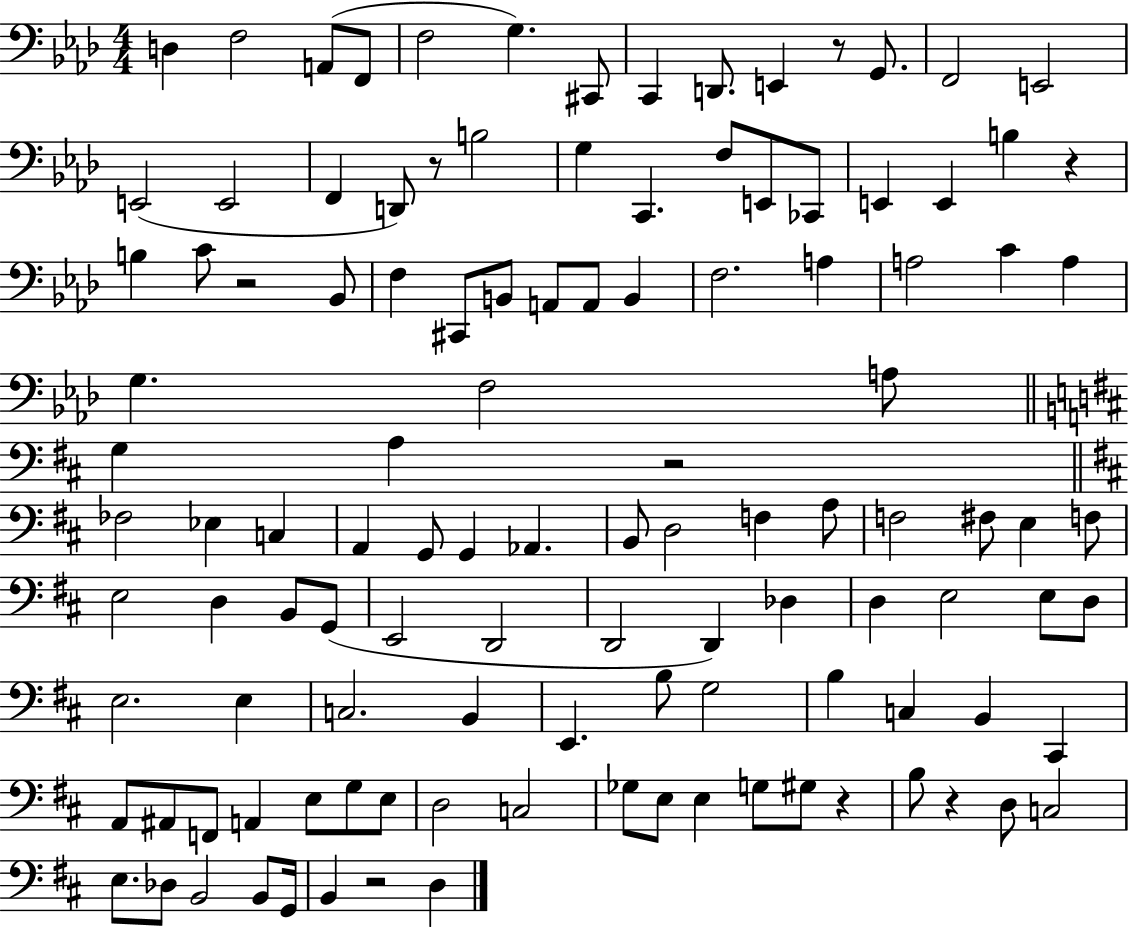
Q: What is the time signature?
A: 4/4